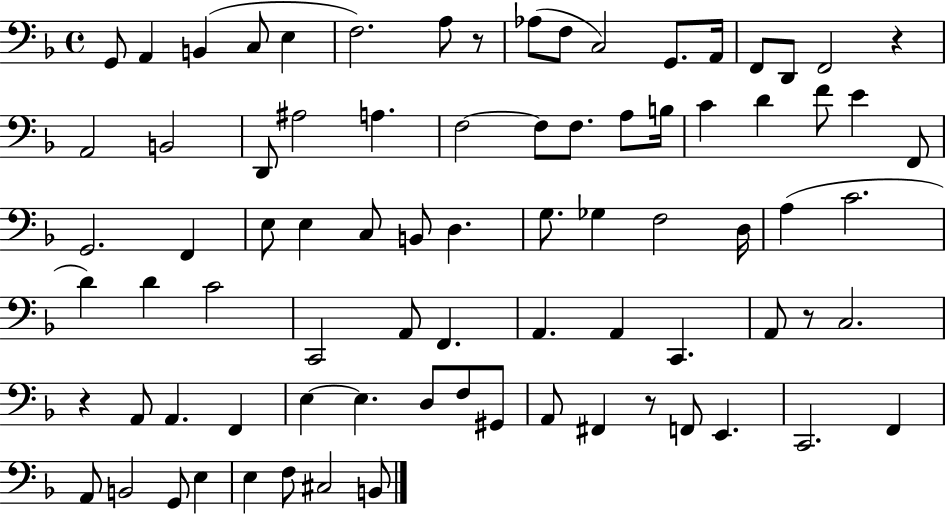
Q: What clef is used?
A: bass